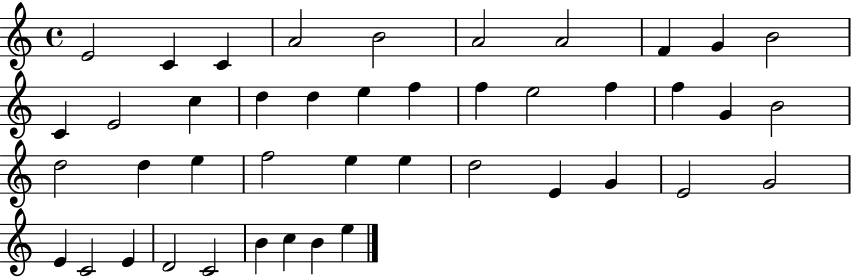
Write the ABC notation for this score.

X:1
T:
M:C
L:1/8
K:C
E4 C2 C2 | A4 B4 | A4 A4 | F2 G2 B4 |
C2 E4 c2 | d2 d2 e2 f2 | f2 e4 f2 | f2 G2 B4 |
d4 d2 e2 | f4 e2 e2 | d4 E2 G2 | E4 G4 |
E2 C4 E2 | D4 C4 | B2 c2 B2 e2 |]